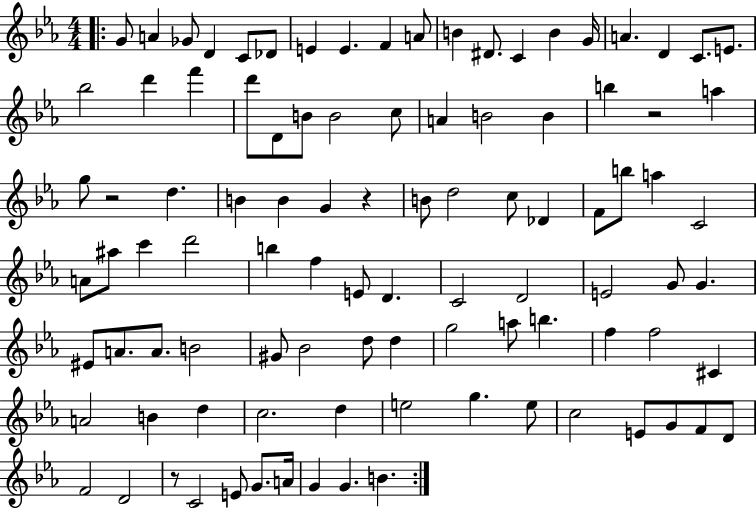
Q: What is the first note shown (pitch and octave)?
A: G4